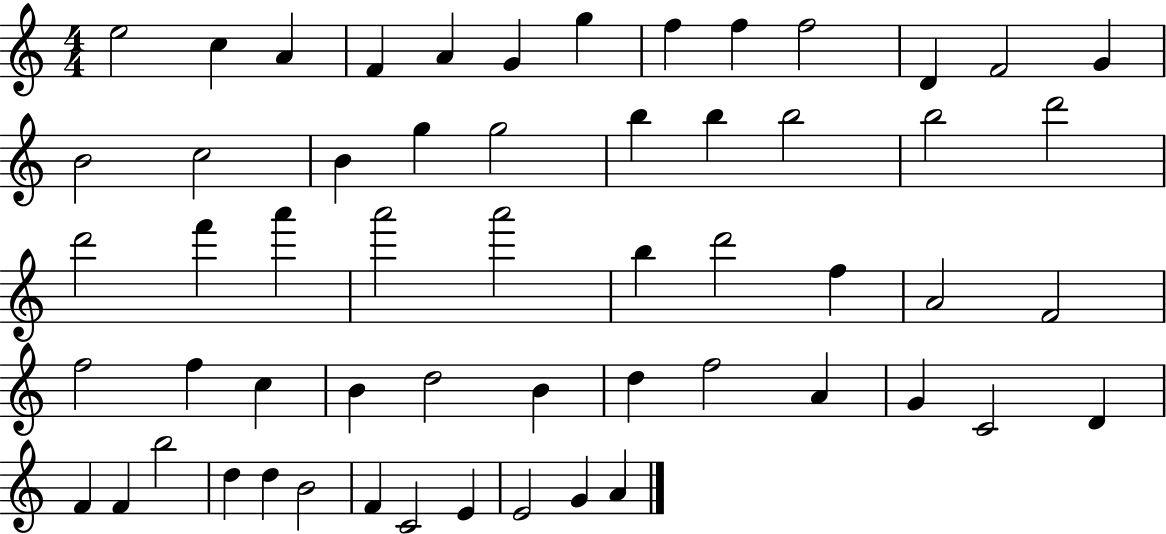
X:1
T:
M:4/4
L:1/8
K:C
e4 c2 A2 | F2 A2 G2 g2 | f2 f2 f4 | D2 F4 G2 |
B4 c4 | B2 g2 g4 | b2 b2 b4 | b4 d'4 |
d'4 f'2 a'2 | a'4 a'4 | b2 d'4 f2 | A4 F4 |
f4 f2 c2 | B2 d4 B2 | d2 f4 A2 | G2 C4 D2 |
F2 F2 b4 | d2 d2 B4 | F2 C4 E2 | E4 G2 A2 |]